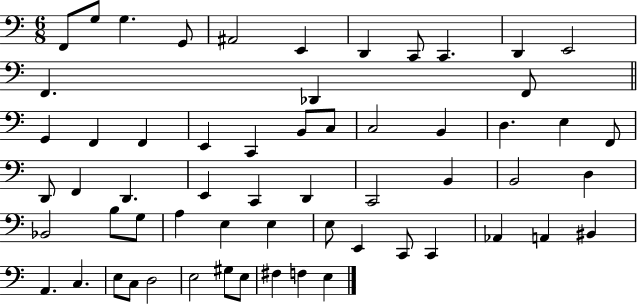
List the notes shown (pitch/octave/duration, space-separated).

F2/e G3/e G3/q. G2/e A#2/h E2/q D2/q C2/e C2/q. D2/q E2/h F2/q. Db2/q F2/e G2/q F2/q F2/q E2/q C2/q B2/e C3/e C3/h B2/q D3/q. E3/q F2/e D2/e F2/q D2/q. E2/q C2/q D2/q C2/h B2/q B2/h D3/q Bb2/h B3/e G3/e A3/q E3/q E3/q E3/e E2/q C2/e C2/q Ab2/q A2/q B#2/q A2/q. C3/q. E3/e C3/e D3/h E3/h G#3/e E3/e F#3/q F3/q E3/q